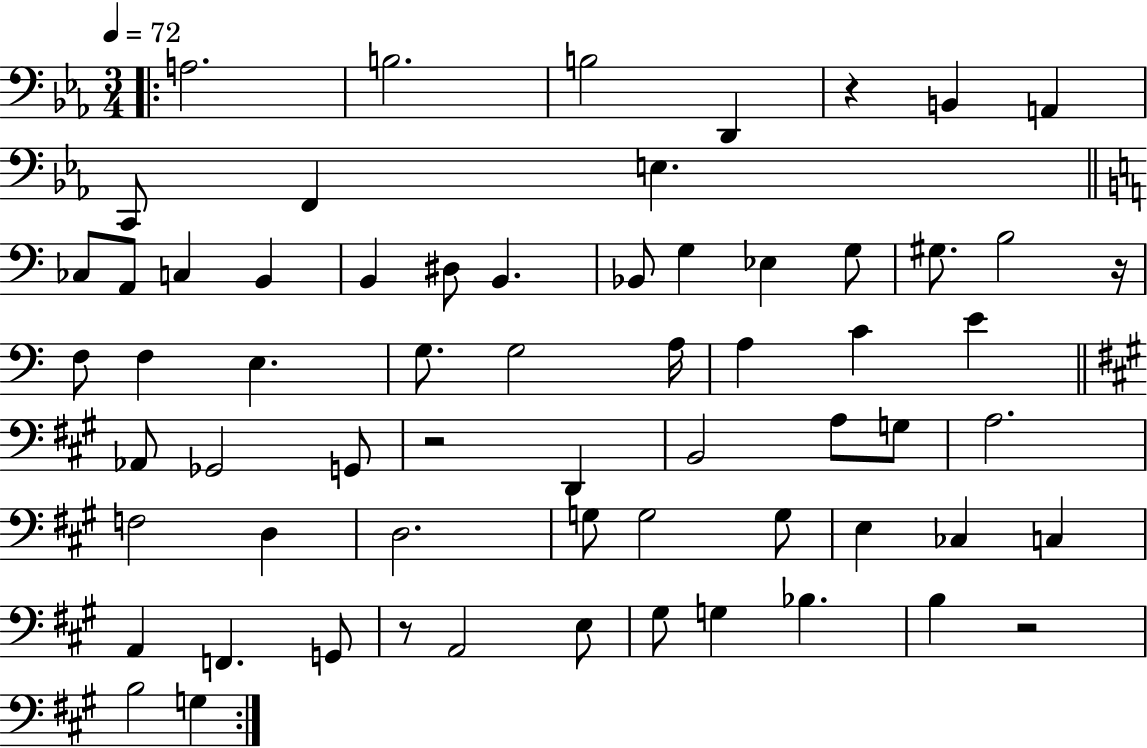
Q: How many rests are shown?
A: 5